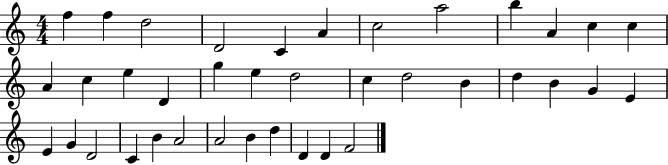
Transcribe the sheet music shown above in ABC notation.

X:1
T:
M:4/4
L:1/8
K:C
f2 f2 d4 | D4 C2 A2 | c4 a4 | b2 A2 c2 c2 |
A2 c2 e2 D2 | g2 e2 d4 | c2 d4 B2 | d2 B2 G2 E2 |
E2 G2 D4 | C2 B2 A4 | A4 B2 d2 | D2 D2 F4 |]